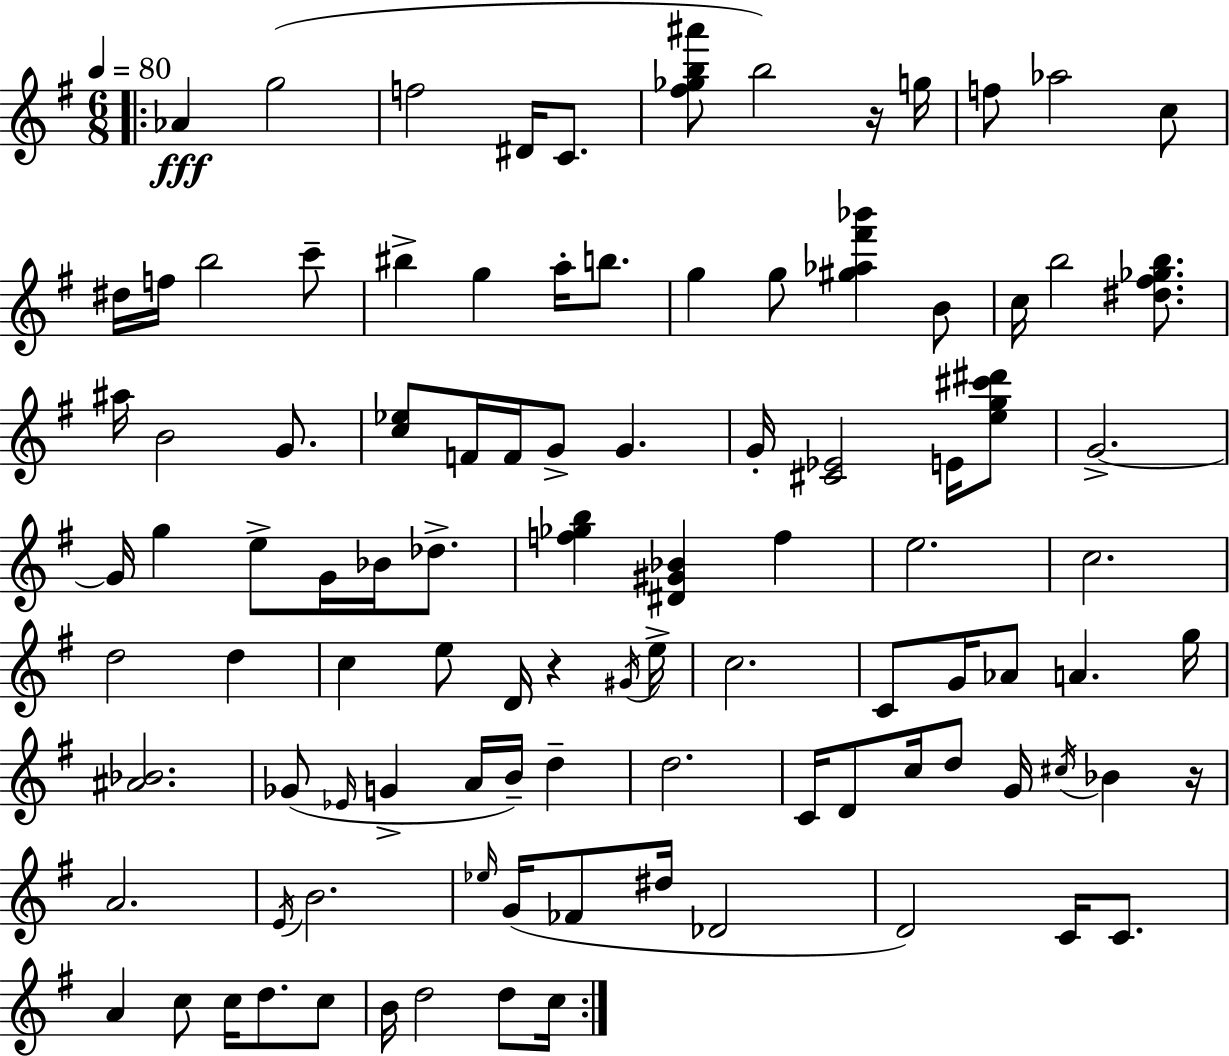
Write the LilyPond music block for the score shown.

{
  \clef treble
  \numericTimeSignature
  \time 6/8
  \key g \major
  \tempo 4 = 80
  \repeat volta 2 { \bar ".|:" aes'4\fff g''2( | f''2 dis'16 c'8. | <fis'' ges'' b'' ais'''>8 b''2) r16 g''16 | f''8 aes''2 c''8 | \break dis''16 f''16 b''2 c'''8-- | bis''4-> g''4 a''16-. b''8. | g''4 g''8 <gis'' aes'' fis''' bes'''>4 b'8 | c''16 b''2 <dis'' fis'' ges'' b''>8. | \break ais''16 b'2 g'8. | <c'' ees''>8 f'16 f'16 g'8-> g'4. | g'16-. <cis' ees'>2 e'16 <e'' g'' cis''' dis'''>8 | g'2.->~ | \break g'16 g''4 e''8-> g'16 bes'16 des''8.-> | <f'' ges'' b''>4 <dis' gis' bes'>4 f''4 | e''2. | c''2. | \break d''2 d''4 | c''4 e''8 d'16 r4 \acciaccatura { gis'16 } e''16-> | c''2. | c'8 g'16 aes'8 a'4. g''16 | \break <ais' bes'>2. | ges'8( \grace { ees'16 } g'4-> a'16 b'16--) d''4-- | d''2. | c'16 d'8 c''16 d''8 g'16 \acciaccatura { cis''16 } bes'4 r16 | \break a'2. | \acciaccatura { e'16 } b'2. | \grace { ees''16 }( g'16 fes'8 dis''16 des'2 | d'2) c'16 c'8. | \break a'4 c''8 c''16 d''8. c''8 | b'16 d''2 d''8 c''16 | }
}